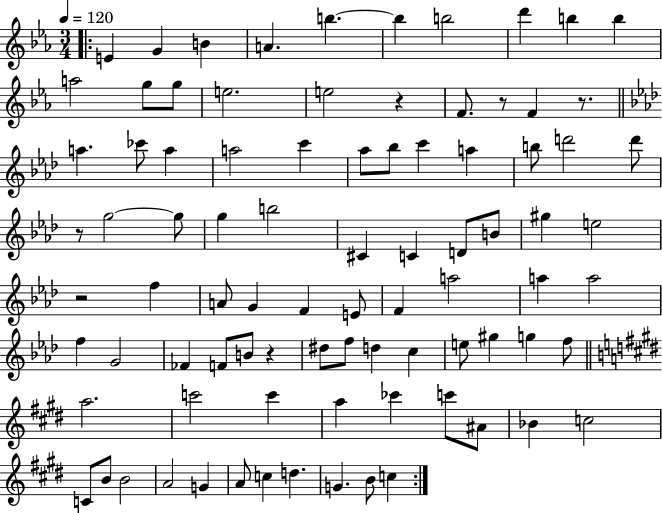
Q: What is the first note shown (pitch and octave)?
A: E4